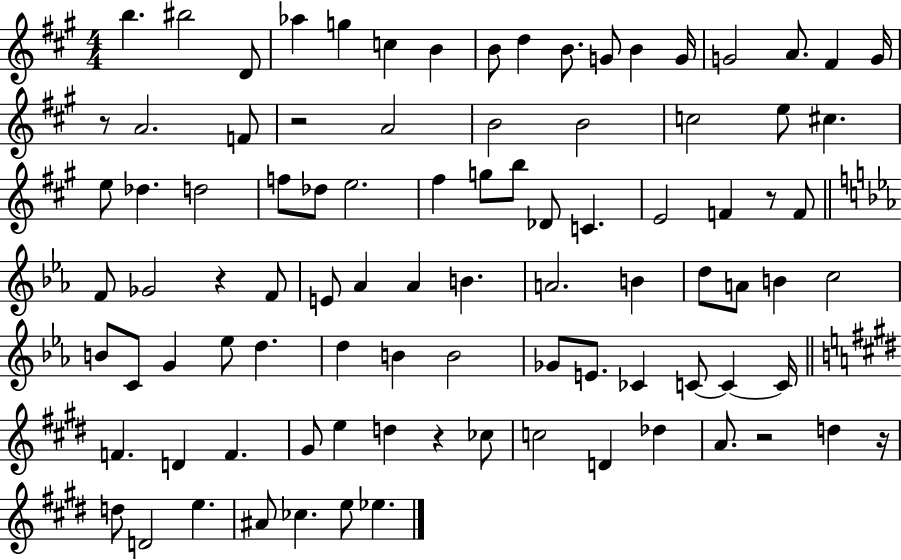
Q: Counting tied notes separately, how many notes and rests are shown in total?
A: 92